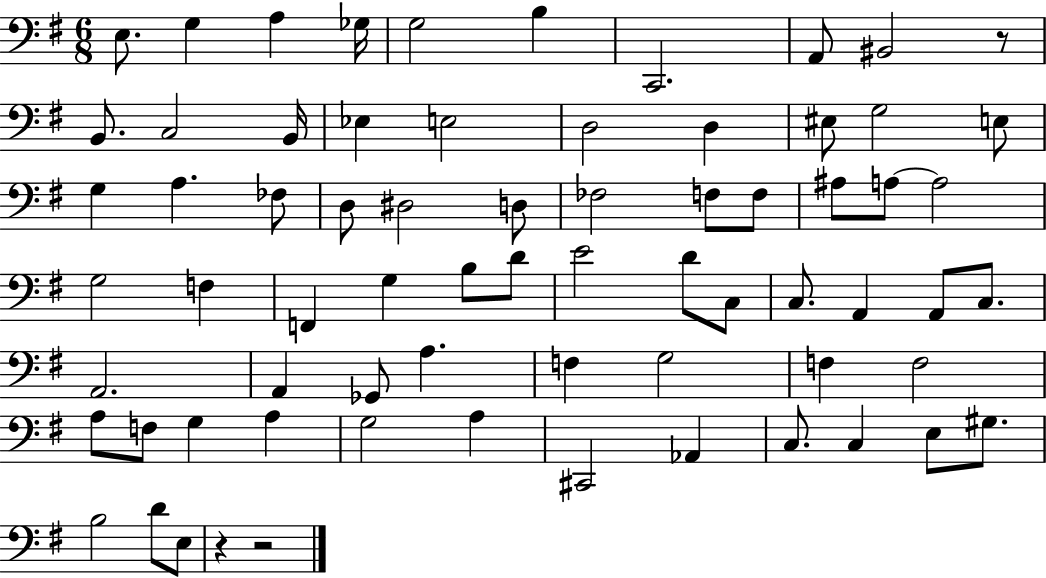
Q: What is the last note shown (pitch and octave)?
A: E3